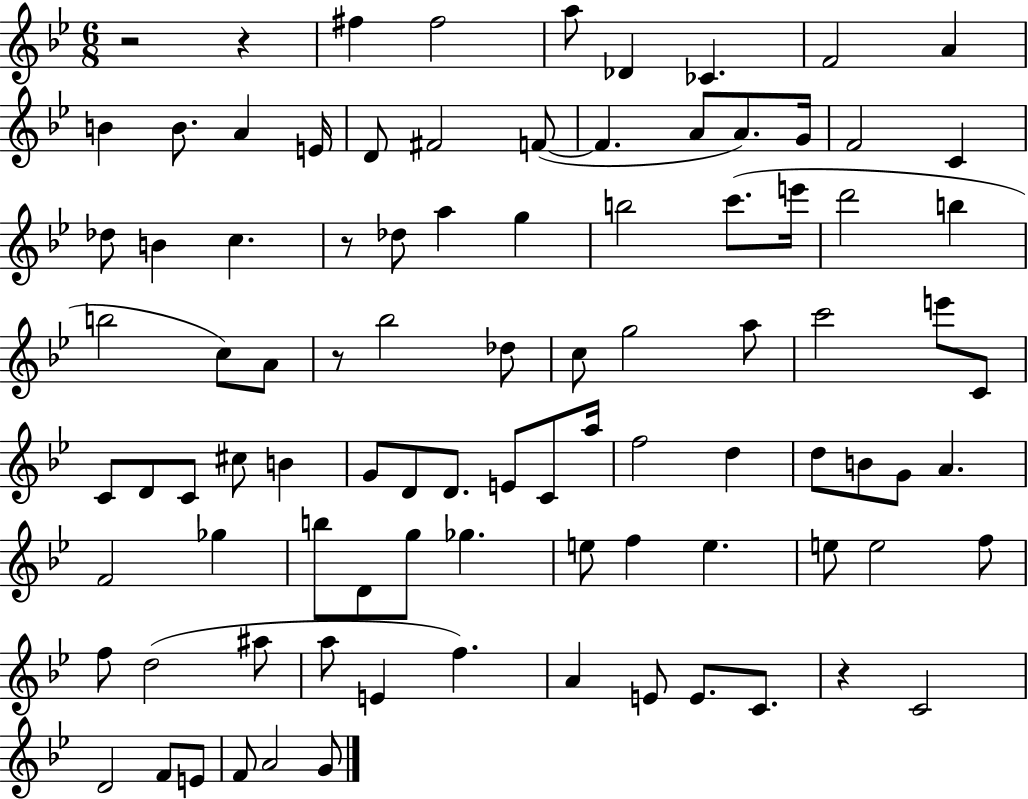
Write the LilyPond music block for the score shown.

{
  \clef treble
  \numericTimeSignature
  \time 6/8
  \key bes \major
  r2 r4 | fis''4 fis''2 | a''8 des'4 ces'4. | f'2 a'4 | \break b'4 b'8. a'4 e'16 | d'8 fis'2 f'8~( | f'4. a'8 a'8.) g'16 | f'2 c'4 | \break des''8 b'4 c''4. | r8 des''8 a''4 g''4 | b''2 c'''8.( e'''16 | d'''2 b''4 | \break b''2 c''8) a'8 | r8 bes''2 des''8 | c''8 g''2 a''8 | c'''2 e'''8 c'8 | \break c'8 d'8 c'8 cis''8 b'4 | g'8 d'8 d'8. e'8 c'8 a''16 | f''2 d''4 | d''8 b'8 g'8 a'4. | \break f'2 ges''4 | b''8 d'8 g''8 ges''4. | e''8 f''4 e''4. | e''8 e''2 f''8 | \break f''8 d''2( ais''8 | a''8 e'4 f''4.) | a'4 e'8 e'8. c'8. | r4 c'2 | \break d'2 f'8 e'8 | f'8 a'2 g'8 | \bar "|."
}